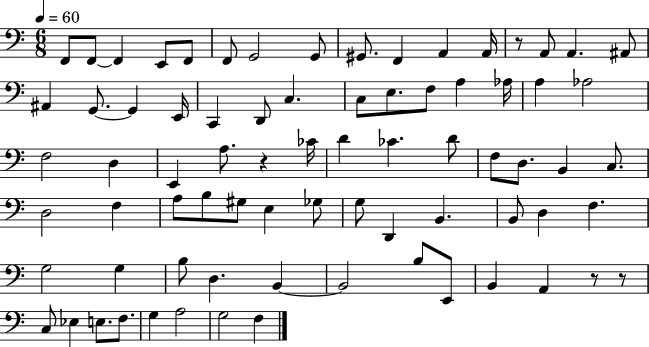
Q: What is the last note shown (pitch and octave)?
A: F3